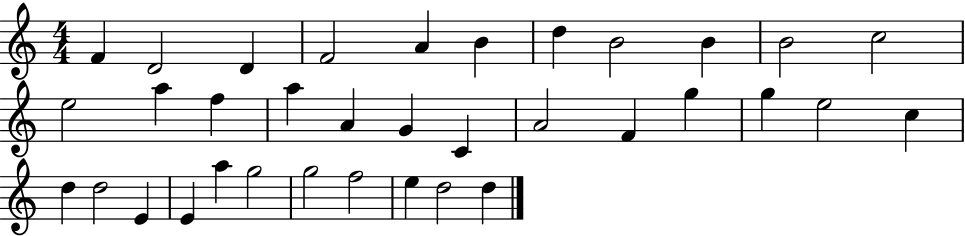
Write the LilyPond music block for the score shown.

{
  \clef treble
  \numericTimeSignature
  \time 4/4
  \key c \major
  f'4 d'2 d'4 | f'2 a'4 b'4 | d''4 b'2 b'4 | b'2 c''2 | \break e''2 a''4 f''4 | a''4 a'4 g'4 c'4 | a'2 f'4 g''4 | g''4 e''2 c''4 | \break d''4 d''2 e'4 | e'4 a''4 g''2 | g''2 f''2 | e''4 d''2 d''4 | \break \bar "|."
}